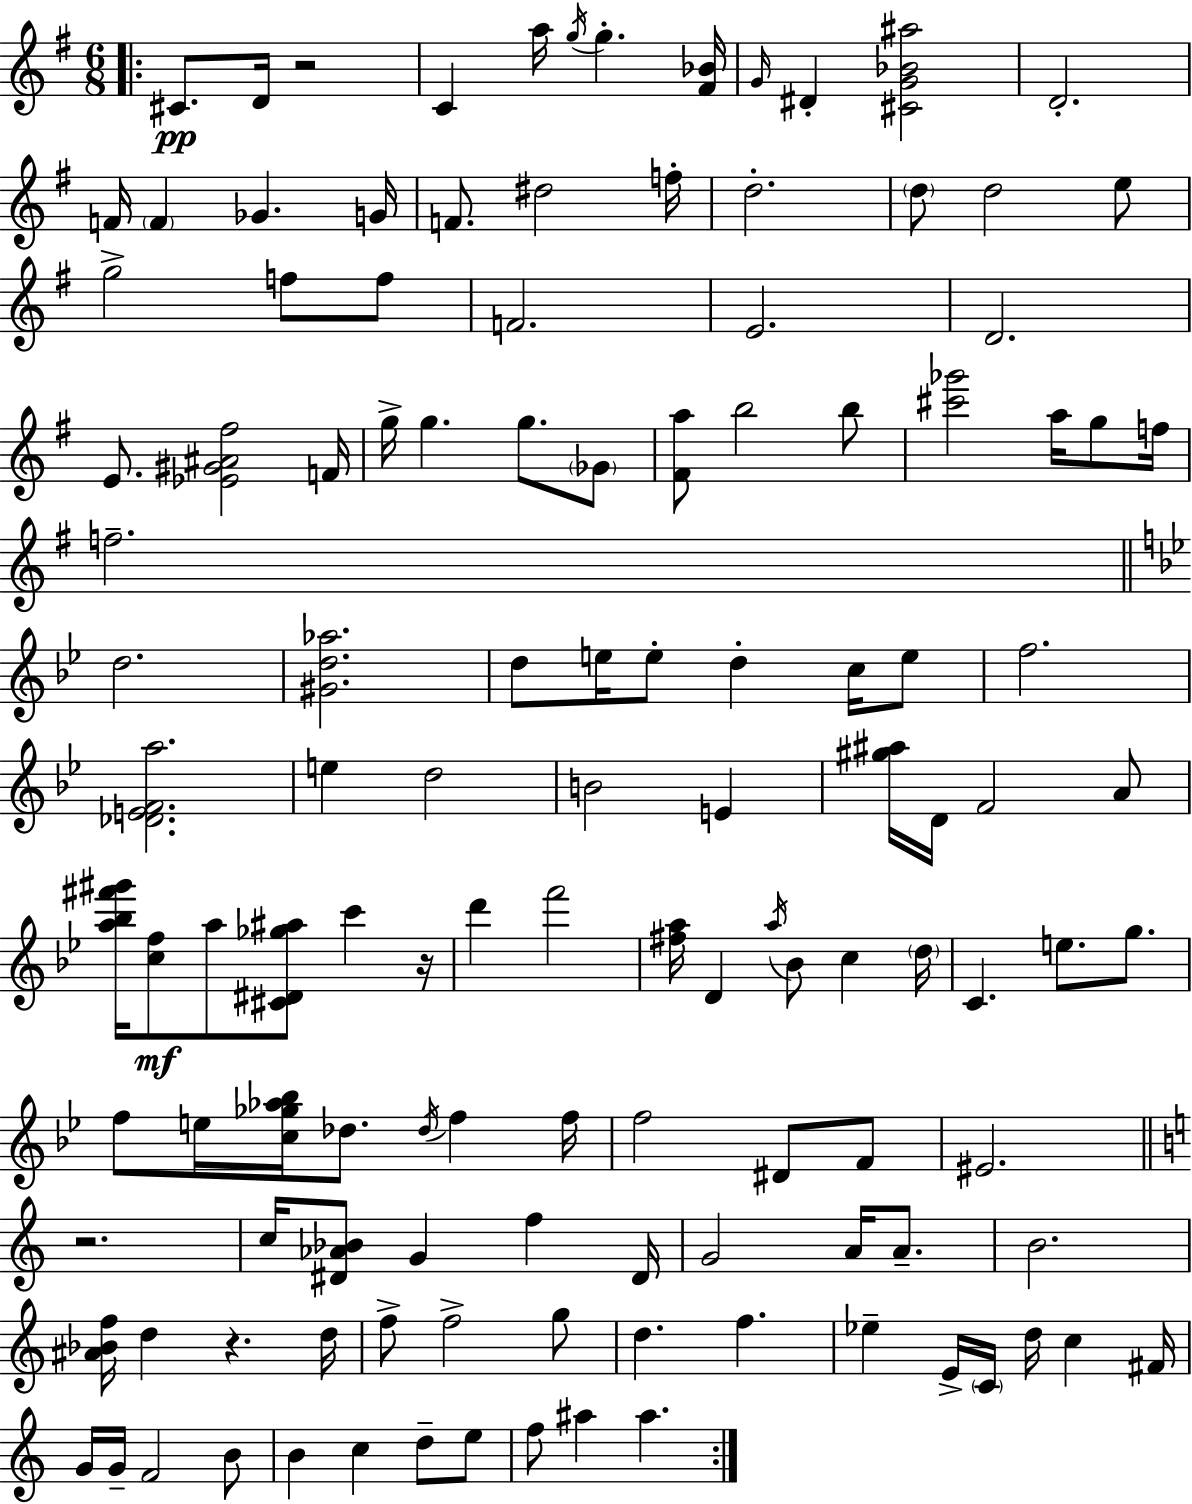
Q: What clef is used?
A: treble